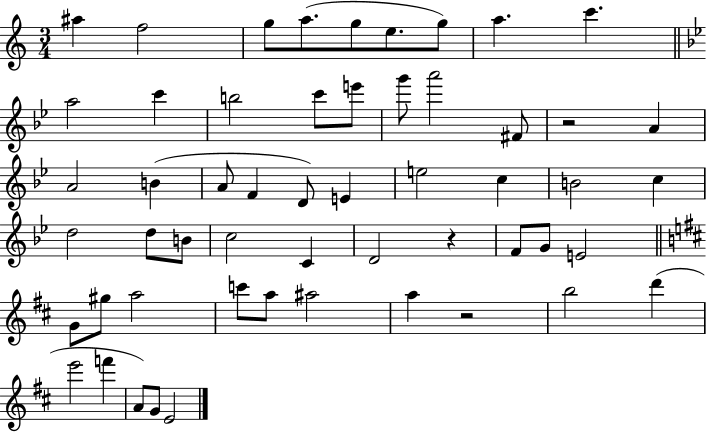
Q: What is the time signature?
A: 3/4